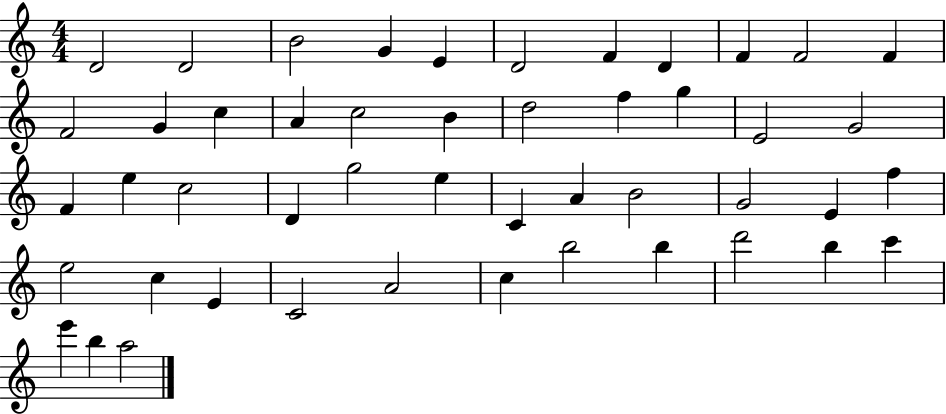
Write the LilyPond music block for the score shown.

{
  \clef treble
  \numericTimeSignature
  \time 4/4
  \key c \major
  d'2 d'2 | b'2 g'4 e'4 | d'2 f'4 d'4 | f'4 f'2 f'4 | \break f'2 g'4 c''4 | a'4 c''2 b'4 | d''2 f''4 g''4 | e'2 g'2 | \break f'4 e''4 c''2 | d'4 g''2 e''4 | c'4 a'4 b'2 | g'2 e'4 f''4 | \break e''2 c''4 e'4 | c'2 a'2 | c''4 b''2 b''4 | d'''2 b''4 c'''4 | \break e'''4 b''4 a''2 | \bar "|."
}